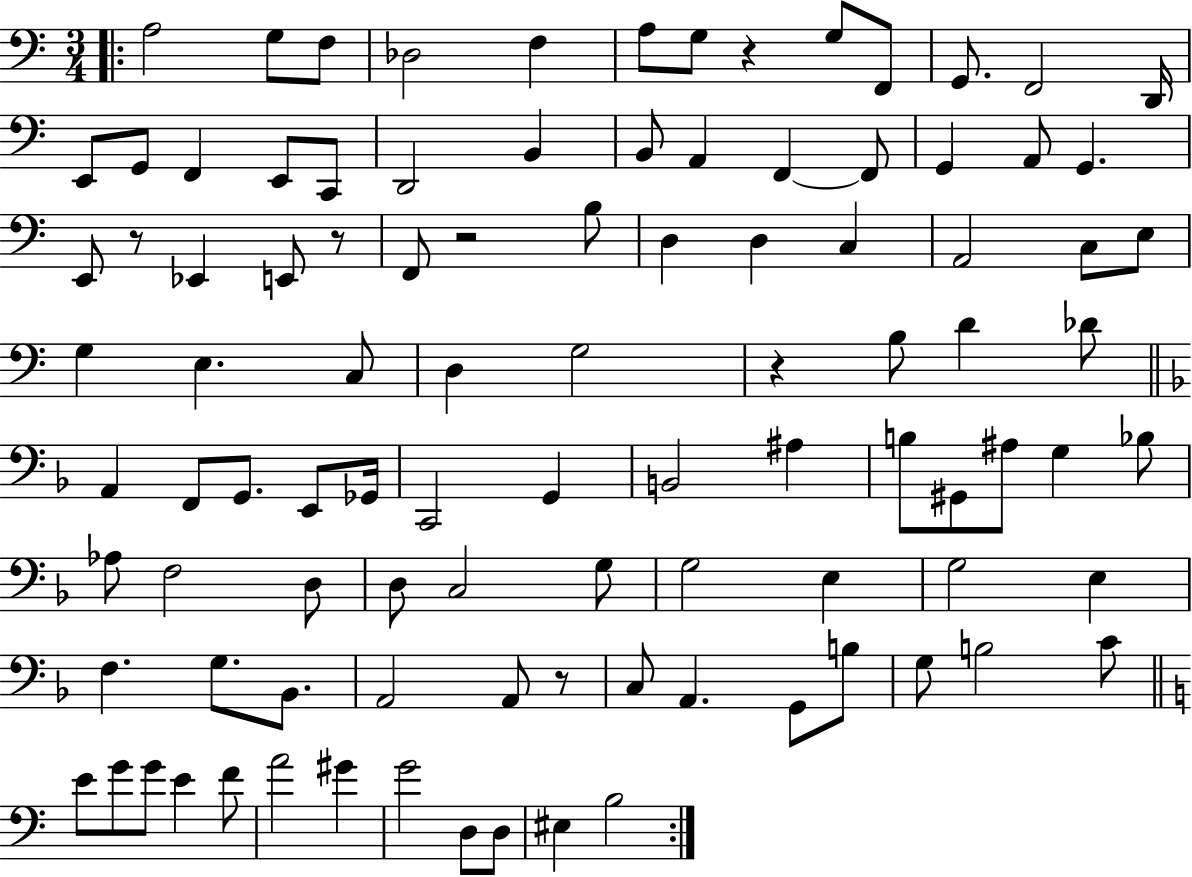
X:1
T:
M:3/4
L:1/8
K:C clef=bass
|: A,4 G, F, | _D,4 F,2 | A, G, z2 G, F,, | G,,3/2 F,,4 D,,/2 |
E,, G,, F,,2 E,, C,, | D,,4 B,,2 | B,, A,,2 F,,2- F,, | G,,2 A,, G,,3 |
E,, z _E,,2 =E,, z | F,, z4 B, | D,2 D,2 C,2 | A,,4 C, E, |
G,2 E,3 C, | D,2 G,4 | z2 B, D2 _D ||
K:F clef=bass
A,,2 F,, G,,3/2 E,, _G,,/2 | C,,4 G,,2 | =B,,4 ^A,2 | =B, ^G,, ^A, =G,2 _B, |
_A, F,4 D, | D, C,4 G, | G,4 E,2 | G,4 E,2 |
F,3 G,3/2 B,,3/2 | A,,4 A,, z | C, A,,3 G,, =B, | G, =B,4 C ||
K:C clef=bass
E G G E2 F | A4 ^G2 | G4 D, D, | ^E,2 B,4 :|